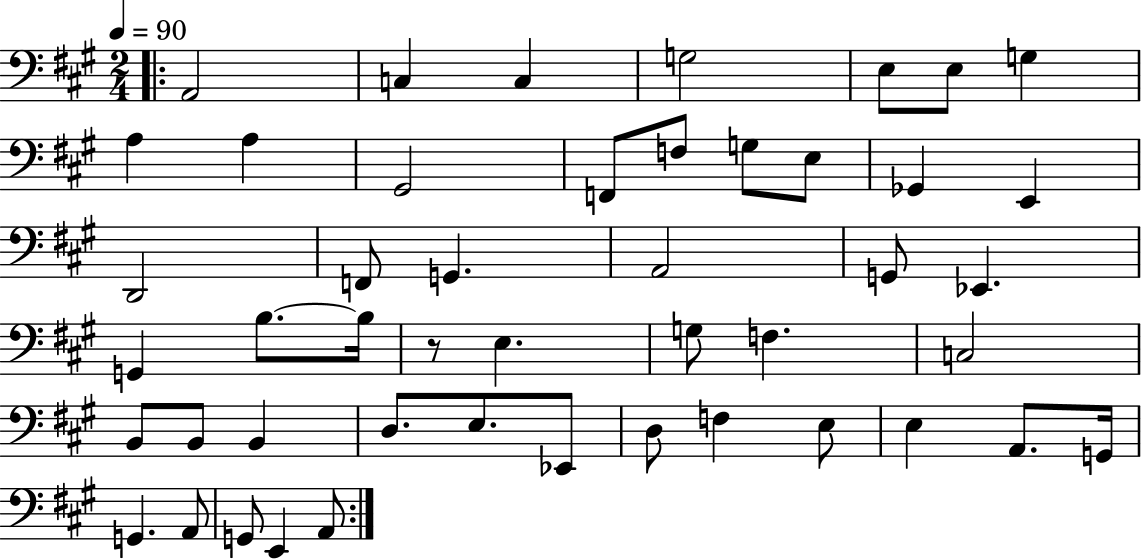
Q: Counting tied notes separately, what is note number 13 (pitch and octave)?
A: G3